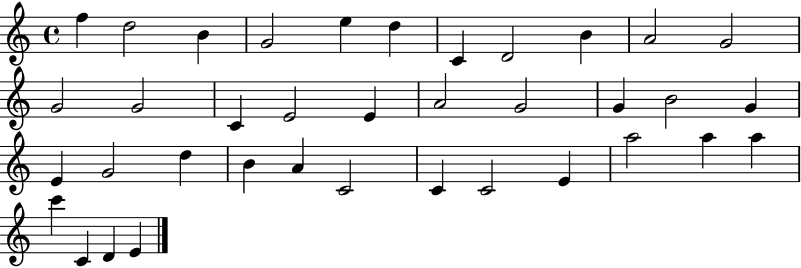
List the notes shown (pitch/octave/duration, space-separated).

F5/q D5/h B4/q G4/h E5/q D5/q C4/q D4/h B4/q A4/h G4/h G4/h G4/h C4/q E4/h E4/q A4/h G4/h G4/q B4/h G4/q E4/q G4/h D5/q B4/q A4/q C4/h C4/q C4/h E4/q A5/h A5/q A5/q C6/q C4/q D4/q E4/q